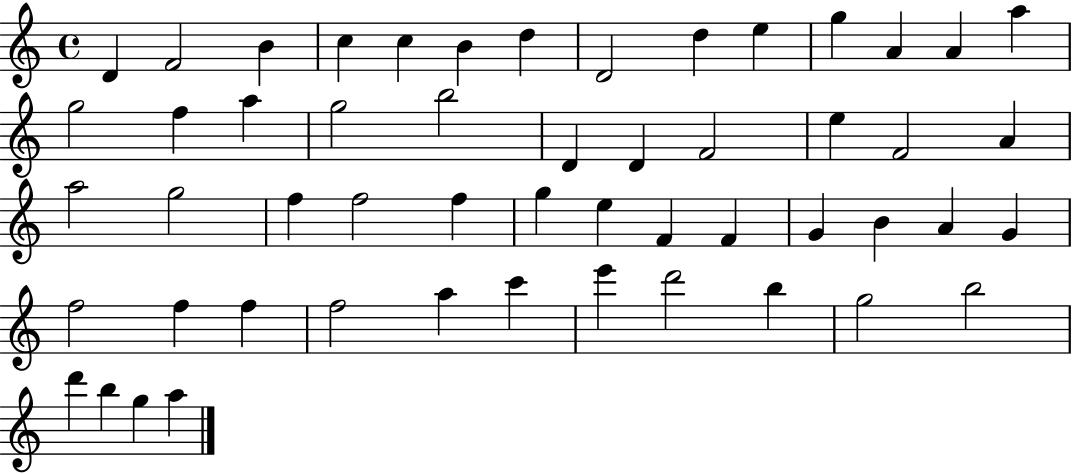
D4/q F4/h B4/q C5/q C5/q B4/q D5/q D4/h D5/q E5/q G5/q A4/q A4/q A5/q G5/h F5/q A5/q G5/h B5/h D4/q D4/q F4/h E5/q F4/h A4/q A5/h G5/h F5/q F5/h F5/q G5/q E5/q F4/q F4/q G4/q B4/q A4/q G4/q F5/h F5/q F5/q F5/h A5/q C6/q E6/q D6/h B5/q G5/h B5/h D6/q B5/q G5/q A5/q